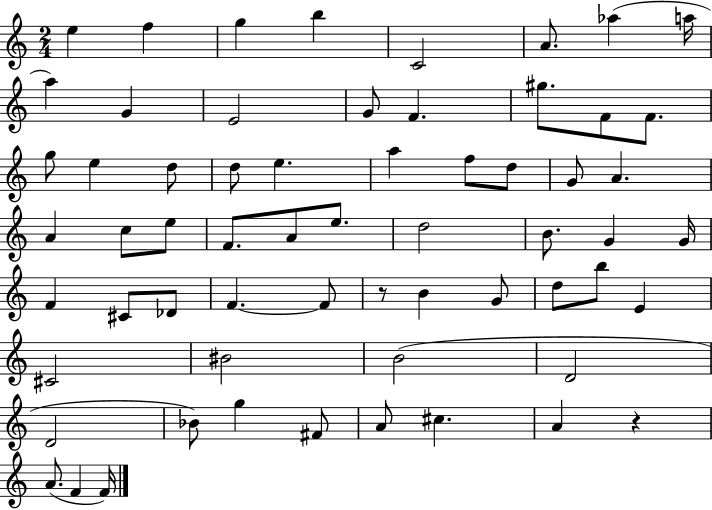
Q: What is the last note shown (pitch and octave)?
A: F4